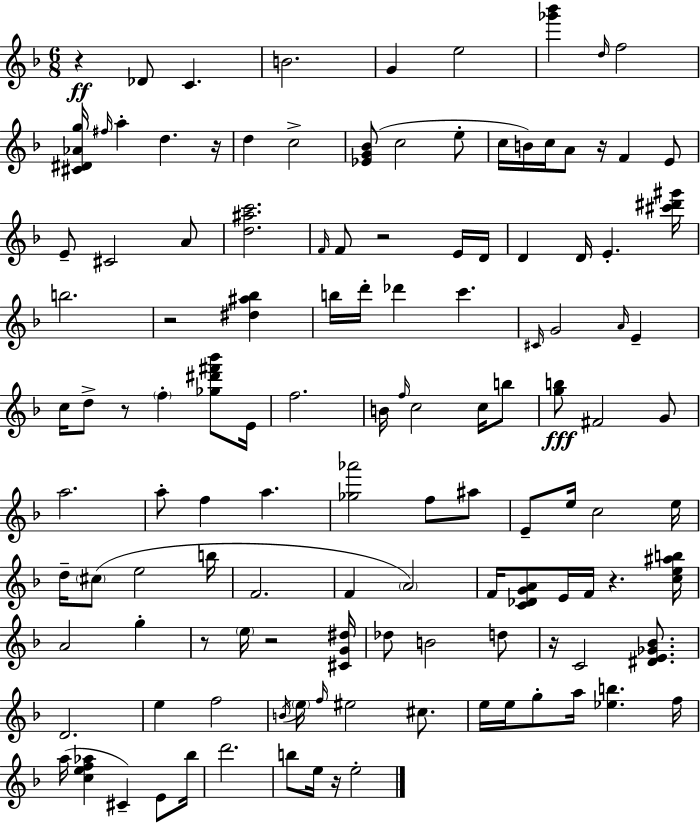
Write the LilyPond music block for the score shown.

{
  \clef treble
  \numericTimeSignature
  \time 6/8
  \key d \minor
  r4\ff des'8 c'4. | b'2. | g'4 e''2 | <ges''' bes'''>4 \grace { d''16 } f''2 | \break <cis' dis' aes' g''>16 \grace { fis''16 } a''4-. d''4. r16 | d''4 c''2-> | <ees' g' bes'>8( c''2 e''8-. | c''16 b'16) c''16 a'8 r16 f'4 e'8 | \break e'8-- cis'2 a'8 | <d'' ais'' c'''>2. | \grace { f'16 } f'8 r2 e'16 d'16 | d'4 d'16 e'4.-. <cis''' dis''' gis'''>16 | \break b''2. | r2 <dis'' ais'' bes''>4 | b''16 d'''16-. des'''4 c'''4. | \grace { cis'16 } g'2 \grace { a'16 } e'4-- | \break c''16 d''8-> r8 \parenthesize f''4-. <ges'' dis''' fis''' bes'''>8 e'16 | f''2. | b'16 \grace { f''16 } c''2 c''16 b''8 | <g'' b''>8\fff fis'2 g'8 | \break a''2. | a''8-. f''4 a''4. | <ges'' aes'''>2 f''8 ais''8 | e'8-- e''16 c''2 e''16 | \break d''16-- \parenthesize cis''8( e''2 b''16 | f'2. | f'4 \parenthesize a'2) | f'16 <c' des' g' a'>8 e'16 f'16 r4. <c'' e'' ais'' b''>16 | \break a'2 g''4-. | r8 \parenthesize e''16 r2 <cis' g' dis''>16 | des''8 b'2 d''8 | r16 c'2 <dis' e' ges' bes'>8. | \break d'2. | e''4 f''2 | \acciaccatura { b'16 } \parenthesize e''16 \grace { f''16 } eis''2 cis''8. | e''16 e''16 g''8-. a''16 <ees'' b''>4. f''16 | \break a''16( <c'' e'' f'' aes''>4 cis'4--) e'8 bes''16 | d'''2. | b''8 e''16 r16 e''2-. | \bar "|."
}